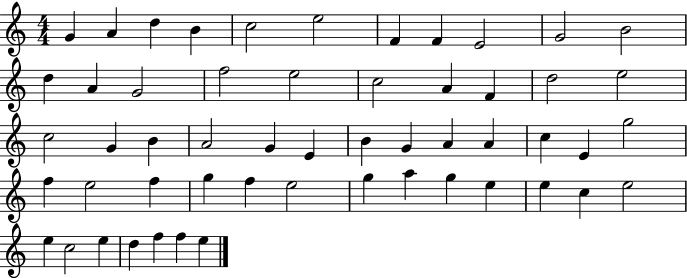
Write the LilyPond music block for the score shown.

{
  \clef treble
  \numericTimeSignature
  \time 4/4
  \key c \major
  g'4 a'4 d''4 b'4 | c''2 e''2 | f'4 f'4 e'2 | g'2 b'2 | \break d''4 a'4 g'2 | f''2 e''2 | c''2 a'4 f'4 | d''2 e''2 | \break c''2 g'4 b'4 | a'2 g'4 e'4 | b'4 g'4 a'4 a'4 | c''4 e'4 g''2 | \break f''4 e''2 f''4 | g''4 f''4 e''2 | g''4 a''4 g''4 e''4 | e''4 c''4 e''2 | \break e''4 c''2 e''4 | d''4 f''4 f''4 e''4 | \bar "|."
}